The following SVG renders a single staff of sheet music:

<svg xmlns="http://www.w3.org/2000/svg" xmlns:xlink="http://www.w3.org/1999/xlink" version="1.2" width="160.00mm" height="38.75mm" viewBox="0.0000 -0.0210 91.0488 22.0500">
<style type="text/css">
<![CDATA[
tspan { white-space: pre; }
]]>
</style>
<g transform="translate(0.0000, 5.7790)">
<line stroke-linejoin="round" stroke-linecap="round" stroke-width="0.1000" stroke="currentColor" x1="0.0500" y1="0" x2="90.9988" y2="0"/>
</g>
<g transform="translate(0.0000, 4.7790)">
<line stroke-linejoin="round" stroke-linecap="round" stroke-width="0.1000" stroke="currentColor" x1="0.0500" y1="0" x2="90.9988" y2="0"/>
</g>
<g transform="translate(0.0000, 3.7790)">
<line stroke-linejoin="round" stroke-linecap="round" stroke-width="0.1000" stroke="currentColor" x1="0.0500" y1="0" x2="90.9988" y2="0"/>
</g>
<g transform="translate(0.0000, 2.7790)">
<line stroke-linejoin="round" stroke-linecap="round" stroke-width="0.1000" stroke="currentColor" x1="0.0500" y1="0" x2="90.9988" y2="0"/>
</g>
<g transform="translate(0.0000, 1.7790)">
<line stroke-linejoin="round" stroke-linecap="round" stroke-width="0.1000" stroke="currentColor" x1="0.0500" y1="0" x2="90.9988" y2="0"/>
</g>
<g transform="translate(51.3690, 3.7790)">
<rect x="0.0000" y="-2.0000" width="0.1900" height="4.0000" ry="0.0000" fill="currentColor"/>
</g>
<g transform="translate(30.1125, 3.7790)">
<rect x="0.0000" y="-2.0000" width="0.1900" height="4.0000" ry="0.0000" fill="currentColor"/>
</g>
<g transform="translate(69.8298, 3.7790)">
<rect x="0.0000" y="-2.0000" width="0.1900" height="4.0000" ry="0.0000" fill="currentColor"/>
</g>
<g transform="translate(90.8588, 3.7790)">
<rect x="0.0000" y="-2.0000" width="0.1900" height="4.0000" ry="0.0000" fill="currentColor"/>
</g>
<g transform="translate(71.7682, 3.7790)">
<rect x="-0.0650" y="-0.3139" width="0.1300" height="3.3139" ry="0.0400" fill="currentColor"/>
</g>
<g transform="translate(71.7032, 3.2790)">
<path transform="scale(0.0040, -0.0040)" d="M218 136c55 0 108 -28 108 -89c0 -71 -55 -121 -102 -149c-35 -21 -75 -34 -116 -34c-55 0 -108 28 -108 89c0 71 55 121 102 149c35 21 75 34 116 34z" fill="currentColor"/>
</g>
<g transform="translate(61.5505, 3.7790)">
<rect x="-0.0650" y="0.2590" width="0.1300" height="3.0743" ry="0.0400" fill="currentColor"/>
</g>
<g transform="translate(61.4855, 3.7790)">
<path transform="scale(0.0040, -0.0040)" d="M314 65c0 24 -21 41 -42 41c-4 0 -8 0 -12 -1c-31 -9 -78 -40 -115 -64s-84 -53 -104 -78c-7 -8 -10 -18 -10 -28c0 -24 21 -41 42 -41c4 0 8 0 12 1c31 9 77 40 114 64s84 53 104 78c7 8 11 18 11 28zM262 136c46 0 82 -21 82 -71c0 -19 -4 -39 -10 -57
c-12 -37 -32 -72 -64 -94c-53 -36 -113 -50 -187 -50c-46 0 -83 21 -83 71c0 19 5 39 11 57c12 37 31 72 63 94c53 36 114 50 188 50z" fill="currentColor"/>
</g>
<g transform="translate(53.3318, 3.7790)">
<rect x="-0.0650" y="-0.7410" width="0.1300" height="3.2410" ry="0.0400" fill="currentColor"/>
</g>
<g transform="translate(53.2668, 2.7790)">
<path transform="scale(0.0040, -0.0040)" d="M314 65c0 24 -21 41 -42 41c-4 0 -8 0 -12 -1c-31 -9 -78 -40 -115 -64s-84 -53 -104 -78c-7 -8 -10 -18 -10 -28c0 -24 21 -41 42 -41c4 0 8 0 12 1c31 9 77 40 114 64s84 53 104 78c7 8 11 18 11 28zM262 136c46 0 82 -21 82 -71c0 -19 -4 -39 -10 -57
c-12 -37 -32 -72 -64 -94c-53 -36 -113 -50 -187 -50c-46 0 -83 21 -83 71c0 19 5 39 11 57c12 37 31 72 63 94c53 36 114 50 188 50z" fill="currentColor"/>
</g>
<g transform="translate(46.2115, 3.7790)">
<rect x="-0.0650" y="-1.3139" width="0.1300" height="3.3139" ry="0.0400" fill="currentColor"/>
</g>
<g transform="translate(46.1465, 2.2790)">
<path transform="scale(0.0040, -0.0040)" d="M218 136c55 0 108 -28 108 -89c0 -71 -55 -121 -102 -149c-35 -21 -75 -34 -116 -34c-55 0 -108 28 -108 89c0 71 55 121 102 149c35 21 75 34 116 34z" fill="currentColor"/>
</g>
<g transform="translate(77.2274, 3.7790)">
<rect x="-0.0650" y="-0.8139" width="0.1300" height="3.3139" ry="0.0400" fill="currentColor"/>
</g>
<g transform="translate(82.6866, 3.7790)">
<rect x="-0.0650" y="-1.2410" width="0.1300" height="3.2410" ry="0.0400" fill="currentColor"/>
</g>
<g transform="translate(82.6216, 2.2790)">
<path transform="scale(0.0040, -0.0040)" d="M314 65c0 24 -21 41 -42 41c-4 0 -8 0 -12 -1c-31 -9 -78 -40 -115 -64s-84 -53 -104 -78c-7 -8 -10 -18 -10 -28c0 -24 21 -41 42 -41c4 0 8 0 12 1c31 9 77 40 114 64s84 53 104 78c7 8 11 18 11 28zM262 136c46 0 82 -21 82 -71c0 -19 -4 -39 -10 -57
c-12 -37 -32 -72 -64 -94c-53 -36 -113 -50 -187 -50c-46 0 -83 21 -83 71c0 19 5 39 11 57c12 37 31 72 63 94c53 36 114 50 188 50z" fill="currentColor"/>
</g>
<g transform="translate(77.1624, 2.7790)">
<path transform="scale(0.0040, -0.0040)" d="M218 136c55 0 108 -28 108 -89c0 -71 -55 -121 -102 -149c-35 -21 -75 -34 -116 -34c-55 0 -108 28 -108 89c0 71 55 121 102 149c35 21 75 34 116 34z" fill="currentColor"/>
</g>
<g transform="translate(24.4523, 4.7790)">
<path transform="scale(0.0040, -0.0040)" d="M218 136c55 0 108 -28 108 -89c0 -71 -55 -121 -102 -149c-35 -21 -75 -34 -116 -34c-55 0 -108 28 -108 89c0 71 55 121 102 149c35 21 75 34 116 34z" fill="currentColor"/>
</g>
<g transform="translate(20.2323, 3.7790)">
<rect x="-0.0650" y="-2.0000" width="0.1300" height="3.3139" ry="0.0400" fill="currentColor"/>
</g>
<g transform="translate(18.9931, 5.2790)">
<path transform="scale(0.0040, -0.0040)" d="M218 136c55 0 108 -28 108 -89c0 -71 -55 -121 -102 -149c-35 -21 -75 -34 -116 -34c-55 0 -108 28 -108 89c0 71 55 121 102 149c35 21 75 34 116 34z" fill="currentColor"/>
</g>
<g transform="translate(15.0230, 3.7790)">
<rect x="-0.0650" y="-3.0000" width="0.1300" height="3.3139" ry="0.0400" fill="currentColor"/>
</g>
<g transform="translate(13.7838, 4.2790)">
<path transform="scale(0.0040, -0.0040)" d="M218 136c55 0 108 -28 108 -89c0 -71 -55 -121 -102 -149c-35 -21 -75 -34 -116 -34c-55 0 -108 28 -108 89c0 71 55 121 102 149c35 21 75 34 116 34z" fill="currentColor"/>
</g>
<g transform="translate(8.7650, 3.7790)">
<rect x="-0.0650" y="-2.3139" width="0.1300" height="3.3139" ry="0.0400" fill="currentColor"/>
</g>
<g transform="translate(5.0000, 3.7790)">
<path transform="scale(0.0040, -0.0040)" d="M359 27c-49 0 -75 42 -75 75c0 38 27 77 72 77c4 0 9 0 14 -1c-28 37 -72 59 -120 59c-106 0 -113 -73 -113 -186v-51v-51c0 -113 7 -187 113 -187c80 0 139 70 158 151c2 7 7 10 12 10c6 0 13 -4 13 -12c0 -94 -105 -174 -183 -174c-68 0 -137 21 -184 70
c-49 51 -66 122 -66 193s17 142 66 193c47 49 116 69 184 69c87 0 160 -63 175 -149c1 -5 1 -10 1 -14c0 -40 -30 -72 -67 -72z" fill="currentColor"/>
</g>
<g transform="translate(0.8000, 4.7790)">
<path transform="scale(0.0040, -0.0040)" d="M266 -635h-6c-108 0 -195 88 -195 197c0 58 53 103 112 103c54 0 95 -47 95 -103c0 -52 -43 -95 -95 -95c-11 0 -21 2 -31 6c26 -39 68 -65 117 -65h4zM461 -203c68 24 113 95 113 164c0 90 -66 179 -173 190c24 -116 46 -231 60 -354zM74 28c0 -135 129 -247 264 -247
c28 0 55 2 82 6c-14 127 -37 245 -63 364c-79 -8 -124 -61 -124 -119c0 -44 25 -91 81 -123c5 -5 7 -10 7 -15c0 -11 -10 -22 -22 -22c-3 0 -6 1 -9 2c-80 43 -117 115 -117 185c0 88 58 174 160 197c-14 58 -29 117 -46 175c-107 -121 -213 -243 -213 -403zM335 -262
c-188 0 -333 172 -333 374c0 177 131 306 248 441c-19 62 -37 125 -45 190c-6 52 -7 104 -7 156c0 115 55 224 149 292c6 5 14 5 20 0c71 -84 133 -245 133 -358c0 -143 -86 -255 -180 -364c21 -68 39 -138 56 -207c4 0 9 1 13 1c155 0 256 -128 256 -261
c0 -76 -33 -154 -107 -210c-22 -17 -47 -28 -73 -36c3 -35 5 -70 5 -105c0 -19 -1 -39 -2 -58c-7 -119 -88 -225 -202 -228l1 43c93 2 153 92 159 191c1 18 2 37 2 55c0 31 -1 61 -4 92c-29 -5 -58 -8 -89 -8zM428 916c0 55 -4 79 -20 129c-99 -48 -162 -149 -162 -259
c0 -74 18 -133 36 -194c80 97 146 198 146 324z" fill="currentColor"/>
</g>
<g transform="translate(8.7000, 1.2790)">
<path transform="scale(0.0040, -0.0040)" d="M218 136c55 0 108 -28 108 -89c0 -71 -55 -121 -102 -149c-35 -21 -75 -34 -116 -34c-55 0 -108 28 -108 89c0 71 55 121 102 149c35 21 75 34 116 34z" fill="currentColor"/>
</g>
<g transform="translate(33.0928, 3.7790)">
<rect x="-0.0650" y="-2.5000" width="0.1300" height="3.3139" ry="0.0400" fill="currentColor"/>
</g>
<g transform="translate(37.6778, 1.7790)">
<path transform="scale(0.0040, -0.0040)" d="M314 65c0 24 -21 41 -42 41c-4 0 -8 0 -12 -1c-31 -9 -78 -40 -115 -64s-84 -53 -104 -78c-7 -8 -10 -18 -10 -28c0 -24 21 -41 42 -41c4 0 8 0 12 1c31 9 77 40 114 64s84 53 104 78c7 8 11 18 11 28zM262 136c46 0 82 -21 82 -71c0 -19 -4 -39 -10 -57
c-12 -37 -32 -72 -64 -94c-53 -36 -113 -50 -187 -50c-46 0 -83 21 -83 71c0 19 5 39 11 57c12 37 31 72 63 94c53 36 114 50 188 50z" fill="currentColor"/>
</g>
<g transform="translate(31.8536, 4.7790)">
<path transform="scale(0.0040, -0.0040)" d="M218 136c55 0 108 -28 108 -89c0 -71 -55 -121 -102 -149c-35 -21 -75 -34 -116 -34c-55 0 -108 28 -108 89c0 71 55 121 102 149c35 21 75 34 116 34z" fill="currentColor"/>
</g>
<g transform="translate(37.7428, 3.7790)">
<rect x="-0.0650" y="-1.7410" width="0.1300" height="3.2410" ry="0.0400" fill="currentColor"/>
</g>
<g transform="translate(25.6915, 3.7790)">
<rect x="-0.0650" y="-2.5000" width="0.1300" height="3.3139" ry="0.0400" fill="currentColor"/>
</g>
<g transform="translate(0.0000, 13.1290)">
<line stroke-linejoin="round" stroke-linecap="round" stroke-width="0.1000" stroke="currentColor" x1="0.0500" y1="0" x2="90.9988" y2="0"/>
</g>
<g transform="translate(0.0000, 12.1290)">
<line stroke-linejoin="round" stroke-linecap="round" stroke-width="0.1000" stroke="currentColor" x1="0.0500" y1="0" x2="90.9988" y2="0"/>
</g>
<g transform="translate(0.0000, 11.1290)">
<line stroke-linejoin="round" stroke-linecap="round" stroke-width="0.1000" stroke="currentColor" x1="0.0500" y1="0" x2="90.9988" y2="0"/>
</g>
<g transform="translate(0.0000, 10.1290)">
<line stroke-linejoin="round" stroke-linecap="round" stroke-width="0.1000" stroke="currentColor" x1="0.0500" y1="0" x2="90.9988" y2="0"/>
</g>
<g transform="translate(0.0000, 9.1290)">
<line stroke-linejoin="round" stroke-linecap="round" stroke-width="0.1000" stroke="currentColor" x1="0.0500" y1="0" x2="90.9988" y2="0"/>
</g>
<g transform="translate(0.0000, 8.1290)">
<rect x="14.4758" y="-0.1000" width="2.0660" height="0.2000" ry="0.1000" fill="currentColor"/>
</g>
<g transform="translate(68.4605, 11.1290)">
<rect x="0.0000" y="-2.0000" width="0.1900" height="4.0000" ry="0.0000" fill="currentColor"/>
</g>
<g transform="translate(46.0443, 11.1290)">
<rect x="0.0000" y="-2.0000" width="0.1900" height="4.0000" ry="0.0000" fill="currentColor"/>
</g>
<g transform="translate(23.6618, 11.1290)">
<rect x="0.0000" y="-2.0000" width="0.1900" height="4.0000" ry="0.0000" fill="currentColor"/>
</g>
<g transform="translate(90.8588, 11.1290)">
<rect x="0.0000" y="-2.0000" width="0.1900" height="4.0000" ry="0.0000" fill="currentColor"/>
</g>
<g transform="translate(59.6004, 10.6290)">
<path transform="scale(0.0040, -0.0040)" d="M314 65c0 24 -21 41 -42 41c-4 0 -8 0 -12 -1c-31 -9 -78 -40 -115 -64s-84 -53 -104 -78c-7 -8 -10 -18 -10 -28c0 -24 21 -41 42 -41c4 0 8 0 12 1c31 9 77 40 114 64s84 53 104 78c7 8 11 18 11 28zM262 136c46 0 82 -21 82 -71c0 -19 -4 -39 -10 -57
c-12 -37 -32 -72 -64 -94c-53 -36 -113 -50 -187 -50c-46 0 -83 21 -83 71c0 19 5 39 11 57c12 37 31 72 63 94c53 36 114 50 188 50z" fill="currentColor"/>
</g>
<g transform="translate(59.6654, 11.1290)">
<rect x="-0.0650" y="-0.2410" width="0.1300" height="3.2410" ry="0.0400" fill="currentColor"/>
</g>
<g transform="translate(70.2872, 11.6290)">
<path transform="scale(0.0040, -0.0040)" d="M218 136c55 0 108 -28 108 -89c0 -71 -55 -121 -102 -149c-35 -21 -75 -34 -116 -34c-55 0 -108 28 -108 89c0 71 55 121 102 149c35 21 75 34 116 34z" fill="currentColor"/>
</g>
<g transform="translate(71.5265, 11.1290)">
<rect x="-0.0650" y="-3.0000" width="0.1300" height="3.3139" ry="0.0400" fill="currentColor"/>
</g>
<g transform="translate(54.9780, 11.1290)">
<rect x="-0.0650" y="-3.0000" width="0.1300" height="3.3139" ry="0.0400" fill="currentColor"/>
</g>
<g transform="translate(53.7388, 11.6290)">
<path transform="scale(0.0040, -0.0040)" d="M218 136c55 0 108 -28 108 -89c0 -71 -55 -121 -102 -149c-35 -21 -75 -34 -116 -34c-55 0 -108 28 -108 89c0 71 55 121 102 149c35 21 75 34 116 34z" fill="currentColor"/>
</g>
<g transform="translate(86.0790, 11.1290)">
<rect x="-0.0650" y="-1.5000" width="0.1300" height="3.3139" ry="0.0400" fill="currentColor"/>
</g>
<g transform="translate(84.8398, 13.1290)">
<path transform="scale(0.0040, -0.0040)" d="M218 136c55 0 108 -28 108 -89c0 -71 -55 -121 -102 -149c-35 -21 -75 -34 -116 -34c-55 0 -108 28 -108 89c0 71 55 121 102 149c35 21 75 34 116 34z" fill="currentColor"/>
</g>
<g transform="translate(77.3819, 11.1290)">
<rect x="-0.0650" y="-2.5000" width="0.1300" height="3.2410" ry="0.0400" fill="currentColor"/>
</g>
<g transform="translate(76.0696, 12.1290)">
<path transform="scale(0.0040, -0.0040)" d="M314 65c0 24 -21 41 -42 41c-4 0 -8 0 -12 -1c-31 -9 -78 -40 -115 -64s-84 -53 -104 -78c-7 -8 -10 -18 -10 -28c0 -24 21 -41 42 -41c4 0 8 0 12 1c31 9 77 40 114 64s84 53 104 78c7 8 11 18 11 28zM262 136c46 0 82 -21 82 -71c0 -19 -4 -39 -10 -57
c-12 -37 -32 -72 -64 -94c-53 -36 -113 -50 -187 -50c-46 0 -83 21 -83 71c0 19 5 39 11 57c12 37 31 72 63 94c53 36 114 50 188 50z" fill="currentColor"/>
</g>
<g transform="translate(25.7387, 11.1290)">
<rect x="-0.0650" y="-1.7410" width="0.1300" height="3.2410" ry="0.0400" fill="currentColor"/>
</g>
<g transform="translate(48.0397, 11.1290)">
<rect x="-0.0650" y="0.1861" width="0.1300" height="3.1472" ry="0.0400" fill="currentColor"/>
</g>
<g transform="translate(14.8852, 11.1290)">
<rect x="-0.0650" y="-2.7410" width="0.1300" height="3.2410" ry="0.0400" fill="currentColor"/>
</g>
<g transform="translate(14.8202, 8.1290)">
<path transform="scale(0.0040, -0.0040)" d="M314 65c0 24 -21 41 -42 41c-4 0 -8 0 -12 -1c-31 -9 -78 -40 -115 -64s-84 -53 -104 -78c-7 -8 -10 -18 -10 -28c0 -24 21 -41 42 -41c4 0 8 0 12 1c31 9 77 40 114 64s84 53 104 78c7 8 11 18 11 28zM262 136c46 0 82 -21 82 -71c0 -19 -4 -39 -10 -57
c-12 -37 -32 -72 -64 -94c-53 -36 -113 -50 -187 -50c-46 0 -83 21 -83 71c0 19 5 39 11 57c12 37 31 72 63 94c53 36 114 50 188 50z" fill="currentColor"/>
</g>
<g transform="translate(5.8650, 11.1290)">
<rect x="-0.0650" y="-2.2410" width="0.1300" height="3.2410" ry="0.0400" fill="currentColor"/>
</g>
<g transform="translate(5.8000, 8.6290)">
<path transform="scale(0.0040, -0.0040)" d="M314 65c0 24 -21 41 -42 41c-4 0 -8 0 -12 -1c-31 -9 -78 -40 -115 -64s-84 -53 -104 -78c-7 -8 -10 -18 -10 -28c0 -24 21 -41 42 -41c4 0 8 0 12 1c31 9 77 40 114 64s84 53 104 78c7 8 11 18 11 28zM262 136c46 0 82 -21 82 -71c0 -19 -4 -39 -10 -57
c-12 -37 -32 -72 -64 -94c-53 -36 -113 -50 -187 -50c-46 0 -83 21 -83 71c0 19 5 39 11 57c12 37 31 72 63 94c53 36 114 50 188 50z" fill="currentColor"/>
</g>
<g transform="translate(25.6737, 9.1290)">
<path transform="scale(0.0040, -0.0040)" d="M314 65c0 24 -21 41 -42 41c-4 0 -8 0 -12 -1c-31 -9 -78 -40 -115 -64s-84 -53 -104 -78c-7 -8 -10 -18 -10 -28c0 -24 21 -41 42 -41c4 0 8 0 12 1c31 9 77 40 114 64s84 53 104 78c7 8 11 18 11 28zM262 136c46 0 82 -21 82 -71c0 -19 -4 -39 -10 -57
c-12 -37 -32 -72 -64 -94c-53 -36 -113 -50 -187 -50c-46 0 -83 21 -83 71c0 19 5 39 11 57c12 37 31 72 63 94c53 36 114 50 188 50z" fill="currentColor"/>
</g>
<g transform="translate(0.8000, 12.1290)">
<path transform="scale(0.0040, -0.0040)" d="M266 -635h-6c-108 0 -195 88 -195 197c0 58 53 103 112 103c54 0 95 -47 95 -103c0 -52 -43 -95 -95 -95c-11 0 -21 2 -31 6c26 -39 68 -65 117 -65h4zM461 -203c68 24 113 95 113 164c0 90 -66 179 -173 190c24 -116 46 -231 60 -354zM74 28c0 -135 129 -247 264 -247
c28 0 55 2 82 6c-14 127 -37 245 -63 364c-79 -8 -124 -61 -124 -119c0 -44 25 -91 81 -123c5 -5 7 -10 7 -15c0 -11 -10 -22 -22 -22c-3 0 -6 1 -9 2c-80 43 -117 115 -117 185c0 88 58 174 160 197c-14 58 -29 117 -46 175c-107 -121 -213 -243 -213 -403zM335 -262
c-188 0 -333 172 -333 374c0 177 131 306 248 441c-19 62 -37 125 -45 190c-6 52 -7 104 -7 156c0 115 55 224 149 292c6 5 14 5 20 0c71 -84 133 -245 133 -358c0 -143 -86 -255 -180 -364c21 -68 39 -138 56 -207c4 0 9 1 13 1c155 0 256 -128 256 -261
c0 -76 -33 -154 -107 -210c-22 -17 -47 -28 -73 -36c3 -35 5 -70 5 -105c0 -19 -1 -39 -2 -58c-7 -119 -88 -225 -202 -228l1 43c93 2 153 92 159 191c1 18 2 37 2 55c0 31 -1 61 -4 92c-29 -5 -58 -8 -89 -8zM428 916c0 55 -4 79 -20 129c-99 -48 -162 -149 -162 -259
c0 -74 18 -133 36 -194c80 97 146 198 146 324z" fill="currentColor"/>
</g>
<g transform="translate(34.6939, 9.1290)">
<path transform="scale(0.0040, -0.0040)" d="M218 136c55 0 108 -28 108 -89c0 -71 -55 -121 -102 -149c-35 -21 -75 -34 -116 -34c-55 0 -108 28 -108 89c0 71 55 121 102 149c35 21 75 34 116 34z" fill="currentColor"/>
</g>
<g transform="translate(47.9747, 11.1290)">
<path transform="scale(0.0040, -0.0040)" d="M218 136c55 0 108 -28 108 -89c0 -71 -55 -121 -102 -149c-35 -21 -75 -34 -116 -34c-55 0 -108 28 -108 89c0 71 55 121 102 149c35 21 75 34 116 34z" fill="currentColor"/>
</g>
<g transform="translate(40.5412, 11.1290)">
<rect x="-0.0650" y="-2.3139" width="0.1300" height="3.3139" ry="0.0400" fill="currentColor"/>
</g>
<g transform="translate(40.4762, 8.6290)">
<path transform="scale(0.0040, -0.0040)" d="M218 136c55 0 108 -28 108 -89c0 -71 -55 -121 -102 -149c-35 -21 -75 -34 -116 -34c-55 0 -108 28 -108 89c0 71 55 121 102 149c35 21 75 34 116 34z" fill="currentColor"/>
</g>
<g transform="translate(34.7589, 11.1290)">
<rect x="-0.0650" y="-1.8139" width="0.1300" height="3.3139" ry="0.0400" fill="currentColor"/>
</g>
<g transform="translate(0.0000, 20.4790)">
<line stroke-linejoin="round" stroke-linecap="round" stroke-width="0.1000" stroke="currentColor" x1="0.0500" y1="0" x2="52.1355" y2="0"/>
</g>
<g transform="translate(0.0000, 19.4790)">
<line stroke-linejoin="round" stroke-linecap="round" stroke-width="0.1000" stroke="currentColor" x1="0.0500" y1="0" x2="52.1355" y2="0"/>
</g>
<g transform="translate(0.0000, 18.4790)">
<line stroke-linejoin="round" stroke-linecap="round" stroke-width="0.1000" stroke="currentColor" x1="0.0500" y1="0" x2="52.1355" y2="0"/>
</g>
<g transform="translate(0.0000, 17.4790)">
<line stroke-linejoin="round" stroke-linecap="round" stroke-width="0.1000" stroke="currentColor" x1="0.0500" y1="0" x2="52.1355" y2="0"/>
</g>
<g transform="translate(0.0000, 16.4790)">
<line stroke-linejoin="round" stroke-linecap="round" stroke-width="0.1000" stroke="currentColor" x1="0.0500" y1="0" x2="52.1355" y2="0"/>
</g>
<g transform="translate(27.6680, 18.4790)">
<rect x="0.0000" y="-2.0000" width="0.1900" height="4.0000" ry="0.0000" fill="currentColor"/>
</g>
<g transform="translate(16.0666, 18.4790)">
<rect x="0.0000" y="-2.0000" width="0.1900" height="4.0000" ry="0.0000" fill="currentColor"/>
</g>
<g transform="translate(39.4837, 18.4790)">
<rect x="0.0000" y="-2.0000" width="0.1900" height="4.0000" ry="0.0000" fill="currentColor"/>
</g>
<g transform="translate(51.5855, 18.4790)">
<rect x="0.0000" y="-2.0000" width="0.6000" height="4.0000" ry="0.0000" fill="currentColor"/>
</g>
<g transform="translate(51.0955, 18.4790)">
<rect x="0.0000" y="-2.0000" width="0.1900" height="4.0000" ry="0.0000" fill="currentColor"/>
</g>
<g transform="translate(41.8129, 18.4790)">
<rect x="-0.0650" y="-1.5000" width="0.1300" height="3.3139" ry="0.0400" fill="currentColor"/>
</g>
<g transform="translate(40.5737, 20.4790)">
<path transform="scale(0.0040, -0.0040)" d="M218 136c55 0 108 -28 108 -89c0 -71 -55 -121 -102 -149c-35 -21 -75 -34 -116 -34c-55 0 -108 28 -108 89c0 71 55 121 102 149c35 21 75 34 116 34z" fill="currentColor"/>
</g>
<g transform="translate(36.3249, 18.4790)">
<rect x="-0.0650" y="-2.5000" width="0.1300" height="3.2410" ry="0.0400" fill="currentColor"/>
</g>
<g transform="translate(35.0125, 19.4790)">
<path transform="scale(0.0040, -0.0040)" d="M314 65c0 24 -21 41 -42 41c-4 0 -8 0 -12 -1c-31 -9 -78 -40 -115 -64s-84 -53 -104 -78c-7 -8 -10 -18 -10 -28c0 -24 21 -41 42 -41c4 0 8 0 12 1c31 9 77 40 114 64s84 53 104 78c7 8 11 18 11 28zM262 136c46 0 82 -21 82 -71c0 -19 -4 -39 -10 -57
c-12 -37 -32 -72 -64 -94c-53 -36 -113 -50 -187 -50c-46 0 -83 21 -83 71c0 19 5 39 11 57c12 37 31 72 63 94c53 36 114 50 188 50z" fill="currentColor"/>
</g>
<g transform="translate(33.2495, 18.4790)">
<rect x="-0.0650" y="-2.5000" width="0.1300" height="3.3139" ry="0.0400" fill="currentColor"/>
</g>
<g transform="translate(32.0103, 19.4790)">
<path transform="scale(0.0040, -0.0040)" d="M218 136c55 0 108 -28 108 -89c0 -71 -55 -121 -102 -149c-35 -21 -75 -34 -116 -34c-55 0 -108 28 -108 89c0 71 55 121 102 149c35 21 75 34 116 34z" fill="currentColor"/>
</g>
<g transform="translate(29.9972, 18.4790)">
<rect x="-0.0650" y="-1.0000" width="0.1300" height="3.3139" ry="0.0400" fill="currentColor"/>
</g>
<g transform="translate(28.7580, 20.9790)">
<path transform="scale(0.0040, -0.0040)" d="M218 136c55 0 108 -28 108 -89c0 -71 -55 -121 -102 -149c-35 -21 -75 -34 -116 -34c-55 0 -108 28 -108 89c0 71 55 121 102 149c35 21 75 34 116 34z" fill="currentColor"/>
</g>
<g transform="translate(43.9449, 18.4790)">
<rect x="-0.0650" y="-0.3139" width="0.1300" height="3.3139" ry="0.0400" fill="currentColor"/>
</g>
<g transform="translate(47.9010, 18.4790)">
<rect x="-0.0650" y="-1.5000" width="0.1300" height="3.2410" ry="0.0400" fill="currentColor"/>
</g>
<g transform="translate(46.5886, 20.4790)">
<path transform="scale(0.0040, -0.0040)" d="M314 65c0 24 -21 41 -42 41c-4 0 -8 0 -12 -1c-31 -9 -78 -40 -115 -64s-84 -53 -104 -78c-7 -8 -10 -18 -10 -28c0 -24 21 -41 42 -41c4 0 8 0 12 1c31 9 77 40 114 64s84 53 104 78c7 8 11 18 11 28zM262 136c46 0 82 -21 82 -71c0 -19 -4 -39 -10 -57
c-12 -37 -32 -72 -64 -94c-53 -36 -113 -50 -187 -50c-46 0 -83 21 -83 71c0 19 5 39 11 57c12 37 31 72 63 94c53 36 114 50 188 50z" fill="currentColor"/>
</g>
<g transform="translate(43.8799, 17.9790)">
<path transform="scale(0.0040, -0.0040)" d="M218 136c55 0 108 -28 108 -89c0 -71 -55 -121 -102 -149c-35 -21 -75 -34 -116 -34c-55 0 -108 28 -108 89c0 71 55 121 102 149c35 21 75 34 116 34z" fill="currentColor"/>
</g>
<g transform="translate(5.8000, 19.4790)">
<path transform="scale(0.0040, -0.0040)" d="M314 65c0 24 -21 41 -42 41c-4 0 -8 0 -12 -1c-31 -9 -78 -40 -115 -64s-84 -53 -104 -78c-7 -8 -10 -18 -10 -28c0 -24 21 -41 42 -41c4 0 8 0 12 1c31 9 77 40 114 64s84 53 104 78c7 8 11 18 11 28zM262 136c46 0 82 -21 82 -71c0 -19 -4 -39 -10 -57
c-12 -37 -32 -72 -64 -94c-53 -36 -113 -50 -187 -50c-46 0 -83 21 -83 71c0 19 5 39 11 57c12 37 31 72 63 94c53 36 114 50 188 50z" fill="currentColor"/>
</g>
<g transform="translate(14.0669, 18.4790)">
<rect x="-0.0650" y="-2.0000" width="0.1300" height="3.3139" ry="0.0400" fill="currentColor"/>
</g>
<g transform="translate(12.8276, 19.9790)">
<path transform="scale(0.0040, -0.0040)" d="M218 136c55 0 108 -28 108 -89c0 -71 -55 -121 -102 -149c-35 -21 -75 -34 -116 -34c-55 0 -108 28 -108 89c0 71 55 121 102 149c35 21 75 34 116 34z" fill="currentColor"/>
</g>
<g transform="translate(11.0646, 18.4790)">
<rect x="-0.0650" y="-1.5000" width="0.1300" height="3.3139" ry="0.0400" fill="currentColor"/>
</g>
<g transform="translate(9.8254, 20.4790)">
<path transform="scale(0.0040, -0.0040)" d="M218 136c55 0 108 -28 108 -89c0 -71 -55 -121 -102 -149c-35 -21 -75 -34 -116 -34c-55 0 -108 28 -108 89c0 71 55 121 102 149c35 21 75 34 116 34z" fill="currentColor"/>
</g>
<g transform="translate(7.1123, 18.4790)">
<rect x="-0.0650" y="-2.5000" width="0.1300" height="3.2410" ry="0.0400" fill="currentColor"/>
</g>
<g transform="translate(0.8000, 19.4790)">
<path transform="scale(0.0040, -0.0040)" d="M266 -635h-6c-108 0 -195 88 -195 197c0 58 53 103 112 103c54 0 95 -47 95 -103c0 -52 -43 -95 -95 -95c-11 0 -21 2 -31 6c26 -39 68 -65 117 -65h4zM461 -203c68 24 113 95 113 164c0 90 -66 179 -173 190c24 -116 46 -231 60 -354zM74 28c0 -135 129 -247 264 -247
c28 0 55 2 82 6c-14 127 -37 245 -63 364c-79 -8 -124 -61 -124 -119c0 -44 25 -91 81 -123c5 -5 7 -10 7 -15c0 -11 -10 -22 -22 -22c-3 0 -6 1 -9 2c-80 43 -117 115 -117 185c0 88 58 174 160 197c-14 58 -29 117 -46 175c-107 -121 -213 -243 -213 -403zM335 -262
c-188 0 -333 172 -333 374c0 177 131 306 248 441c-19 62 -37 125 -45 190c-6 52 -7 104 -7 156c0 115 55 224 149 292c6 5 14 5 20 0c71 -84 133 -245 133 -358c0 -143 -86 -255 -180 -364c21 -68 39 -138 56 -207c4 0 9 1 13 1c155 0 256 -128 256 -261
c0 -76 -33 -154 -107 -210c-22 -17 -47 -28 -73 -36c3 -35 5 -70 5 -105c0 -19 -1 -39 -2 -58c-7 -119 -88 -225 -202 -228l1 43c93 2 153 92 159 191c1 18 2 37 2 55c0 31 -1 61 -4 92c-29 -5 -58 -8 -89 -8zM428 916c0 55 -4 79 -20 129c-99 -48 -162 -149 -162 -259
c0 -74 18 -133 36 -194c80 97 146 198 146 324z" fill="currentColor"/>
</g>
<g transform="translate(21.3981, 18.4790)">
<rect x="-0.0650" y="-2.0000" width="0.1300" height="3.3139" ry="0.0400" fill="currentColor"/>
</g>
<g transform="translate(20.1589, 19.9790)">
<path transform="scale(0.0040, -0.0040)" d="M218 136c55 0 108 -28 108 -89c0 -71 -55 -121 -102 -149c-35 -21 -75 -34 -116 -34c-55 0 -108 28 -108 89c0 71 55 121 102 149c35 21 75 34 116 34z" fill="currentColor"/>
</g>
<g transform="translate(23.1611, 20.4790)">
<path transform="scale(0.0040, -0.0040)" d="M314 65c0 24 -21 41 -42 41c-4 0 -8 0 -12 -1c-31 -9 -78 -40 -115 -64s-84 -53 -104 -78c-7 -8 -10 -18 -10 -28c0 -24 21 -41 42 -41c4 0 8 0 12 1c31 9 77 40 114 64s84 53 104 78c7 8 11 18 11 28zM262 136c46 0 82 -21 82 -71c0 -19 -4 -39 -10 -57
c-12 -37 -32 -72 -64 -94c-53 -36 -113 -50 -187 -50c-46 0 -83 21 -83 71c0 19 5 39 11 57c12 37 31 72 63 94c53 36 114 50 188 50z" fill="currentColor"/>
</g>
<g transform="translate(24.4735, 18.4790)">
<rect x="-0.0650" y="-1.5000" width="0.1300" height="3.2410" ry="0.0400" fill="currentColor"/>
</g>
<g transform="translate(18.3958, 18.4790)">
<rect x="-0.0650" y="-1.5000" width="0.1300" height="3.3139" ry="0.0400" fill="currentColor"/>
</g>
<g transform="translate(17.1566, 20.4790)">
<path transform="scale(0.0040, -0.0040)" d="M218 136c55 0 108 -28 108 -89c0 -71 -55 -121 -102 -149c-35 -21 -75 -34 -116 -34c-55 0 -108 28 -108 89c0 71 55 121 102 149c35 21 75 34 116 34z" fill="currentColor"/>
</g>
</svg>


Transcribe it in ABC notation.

X:1
T:
M:C
L:1/8
K:C
g2 A2 F2 G2 | G2 f4 e2 | d4 B4 | c2 d2 e4 |
g4 a4 | f4 f2 g2 | B2 A2 c4 | A2 G4 E2 |
G4 E2 F2 | E2 F2 E4 | D2 G2 G4 | E2 c2 E4 |]